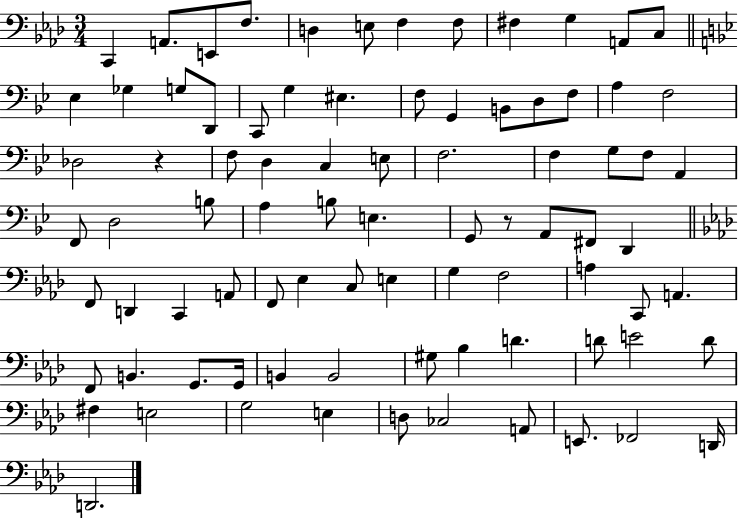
{
  \clef bass
  \numericTimeSignature
  \time 3/4
  \key aes \major
  c,4 a,8. e,8 f8. | d4 e8 f4 f8 | fis4 g4 a,8 c8 | \bar "||" \break \key g \minor ees4 ges4 g8 d,8 | c,8 g4 eis4. | f8 g,4 b,8 d8 f8 | a4 f2 | \break des2 r4 | f8 d4 c4 e8 | f2. | f4 g8 f8 a,4 | \break f,8 d2 b8 | a4 b8 e4. | g,8 r8 a,8 fis,8 d,4 | \bar "||" \break \key aes \major f,8 d,4 c,4 a,8 | f,8 ees4 c8 e4 | g4 f2 | a4 c,8 a,4. | \break f,8 b,4. g,8. g,16 | b,4 b,2 | gis8 bes4 d'4. | d'8 e'2 d'8 | \break fis4 e2 | g2 e4 | d8 ces2 a,8 | e,8. fes,2 d,16 | \break d,2. | \bar "|."
}